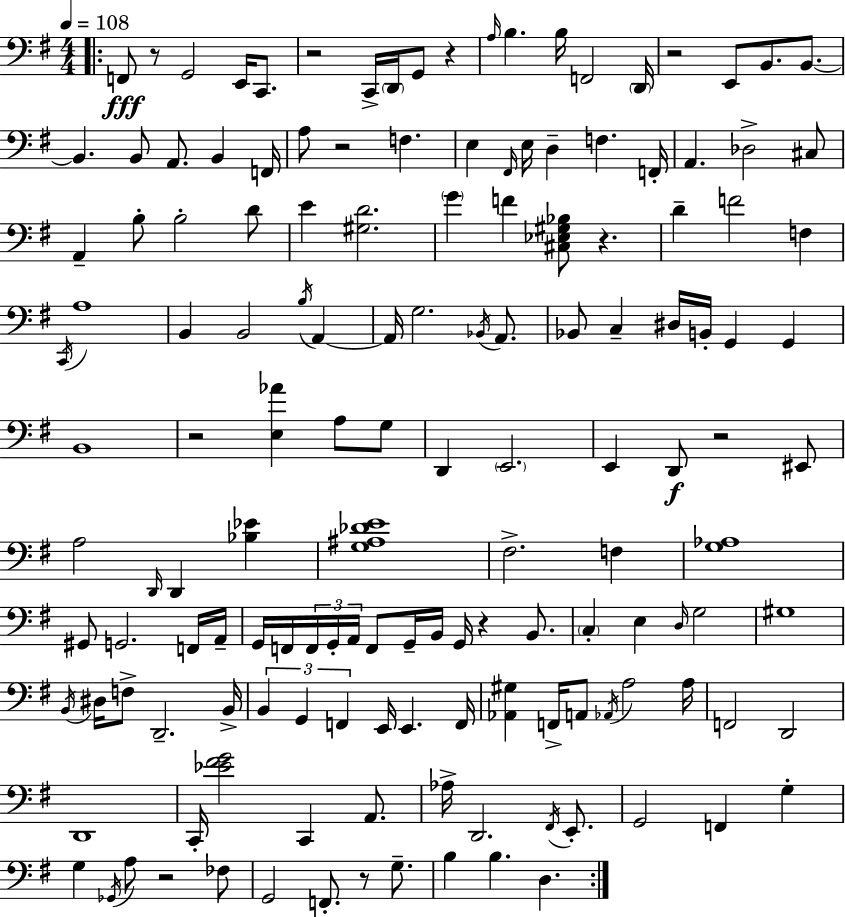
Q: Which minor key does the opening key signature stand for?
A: E minor